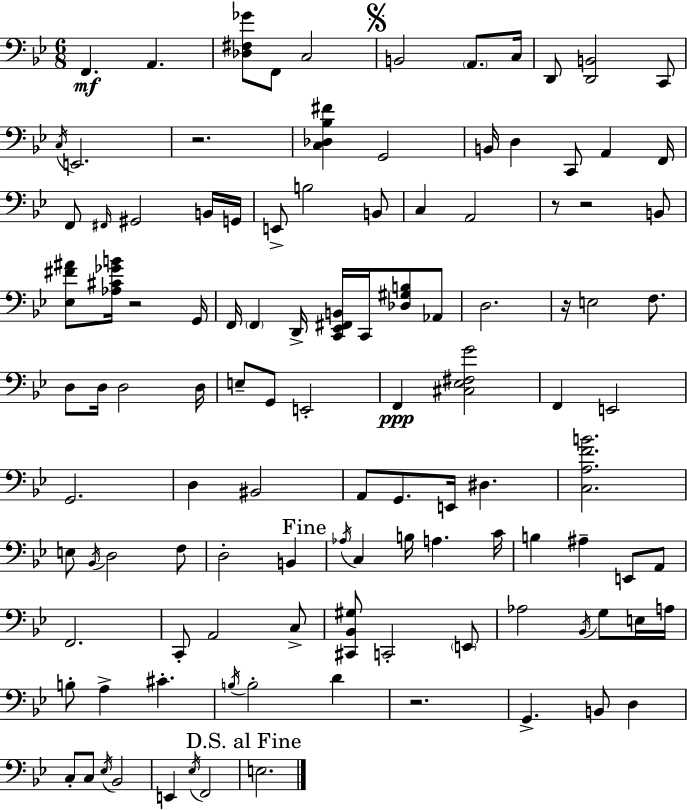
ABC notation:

X:1
T:
M:6/8
L:1/8
K:Bb clef=bass
!mf!F,,3 A,,3 | [_D,^F,_G] =F,, C,4 !segno!| =B,,4 A,,3/2 C,/2 | D,, [D,,=B,,]4 C,, |
{/C,/2} =E,,6 | z6 | [C,_D,B,^F]2 G,,4 | =B,,/2 D,2 C,, A,,2 F,,/2 |
F,, {^F,,/2} ^G,,4 =B,,/2 =G,,/2 | !accent!=E,, =B,4 =B,, | C,2 A,,4 | z z4 =B,, |
[E,^F^A] [_A,^C_G=B]/2 z4 =G,,/2 | F,,/2 F,,2 !accent!D,,/2 [C,,E,,^F,,=B,,]/2 C,,/2 [_D,^G,=B,] _A,, | D,6 | z/2 =E,4 F,3/2 |
D, D,/2 D,4 D,/2 | !tenuto!=E, G,, .=E,,4 | !ppp!F,,2 [^C,E,^F,G]4 | F,,2 =E,,4 |
G,,6 | D,2 ^B,,4 | A,, G,,3/2 =E,,/2 ^D,3 | [C,A,F=B]6 |
=E, {/B,,/2} D,4 F, | .D,4 =B,,2 "^Fine"| {/_A,/2} C,2 =B,/2 =A,3 C/2 | =B,2 !tenuto!^A,2 =E,, =A,, |
F,,6 | .C,, A,,4 !accent!C, | [^C,,B,,^G,] .=C,,4 =E,, | _A,4 {/B,,/2} G, =E,/2 =A,/2 |
.=B, !accent!A,2 .^C3 | {/=B,/2} .=B,4 D2 | z6 | !accent!G,,3 =B,, D,2 |
.C, C, {/E,/2} B,,4 | =E,,2 {/_E,/2} F,,4 | =E,6 "^D.S. al Fine"|]